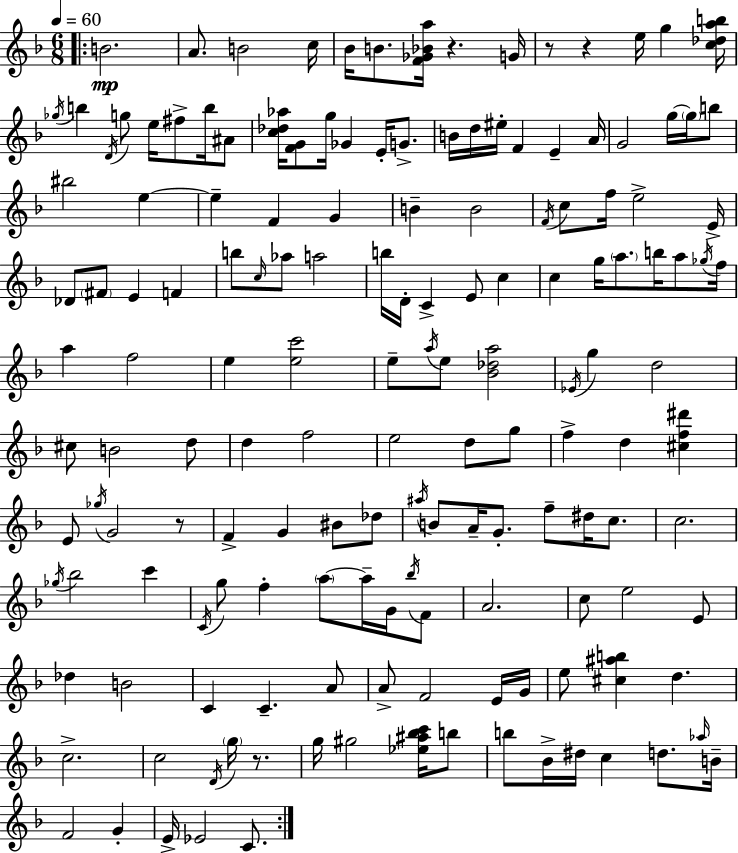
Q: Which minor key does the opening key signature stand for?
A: D minor